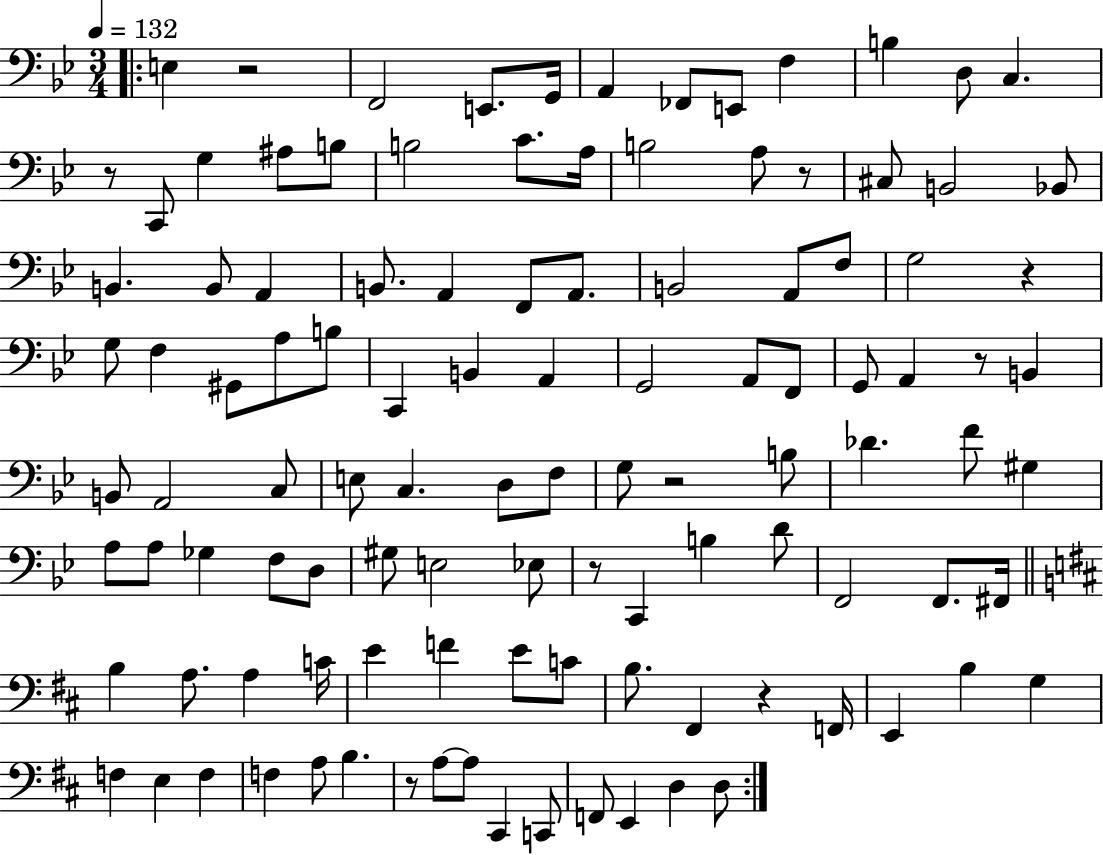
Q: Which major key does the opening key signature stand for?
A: Bb major